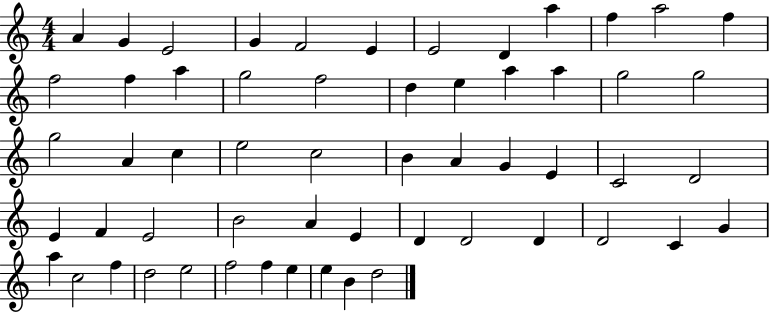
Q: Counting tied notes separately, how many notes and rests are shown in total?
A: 57